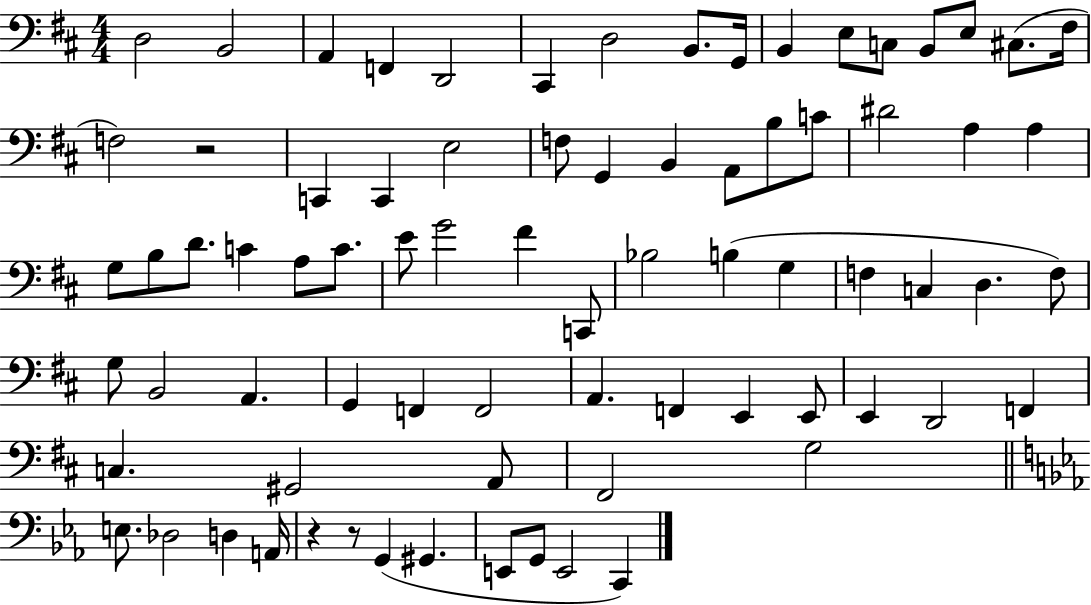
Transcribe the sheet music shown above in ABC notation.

X:1
T:
M:4/4
L:1/8
K:D clef=bass
D,4 B,,4 | A,,2 =F,,2 D,,4 | C,,2 D,4 B,,3/2 G,,/2 | B,,2 E, =C, B,, E, (^C,3/2 F,/2 |
=F,4) z4 | =C,,2 =C,,2 E,4 | =F, G,,2 B,,2 A,, B, =C | ^D4 A,2 A,2 |
G, B, D3/2 =C2 A, =C3/2 | E G4 F2 =C,, | _B,4 (=B,2 G,2 | =F,2 =C,2 D,3 =F,) |
G, B,,4 A,,3 | G,,2 =F,,2 =F,,4 | A,,3 =F,,2 E,,2 E,, | E,,2 D,,4 =F,,2 |
=C,3 ^G,,4 A,, | F,,4 G,4 ||
K:Eb clef=bass
=E,3/2 _D,4 =D,2 =A,,/2 | z2 z (G,,2 ^G,,3 | =E,, G,, =E,,4 C,,2) |]